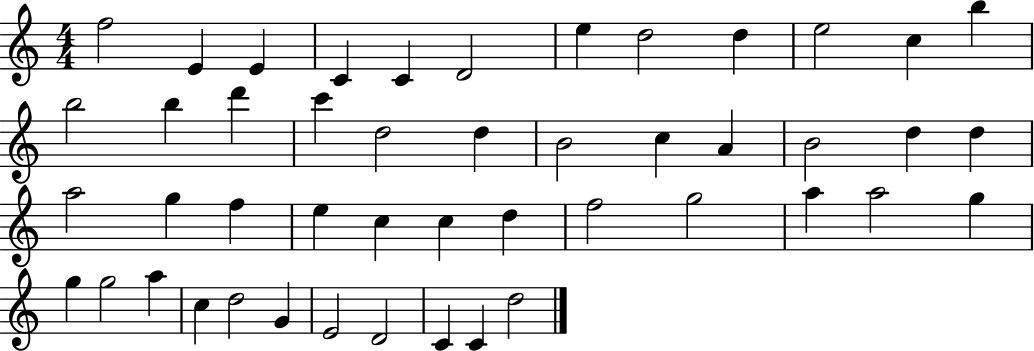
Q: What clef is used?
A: treble